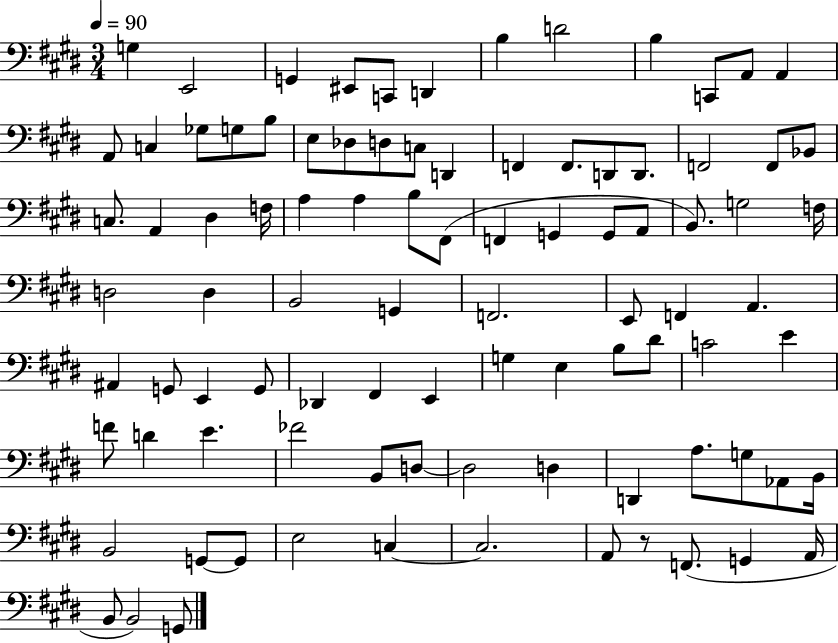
X:1
T:
M:3/4
L:1/8
Q:1/4=90
K:E clef=bass
=G,2 E,,4 | =G,,2 ^E,, =C,, =D,,2 | B,2 =D4 | B,2 =C,, A,, A,,2 |
A,, =C,2 _G, =G, B, | E, _D, =D, =C, =D,,2 | =F,,2 =F,,3/2 =D,, =D,,3/2 | =F,,4 =F,, _B,, |
=C,3/2 A,,2 D,2 =F,/2 | A,2 A,2 B, (F,, | =F,,2 =G,,2 =G,, A,, | B,,3/2) =G,4 =F,/2 |
=D,4 =D,2 | B,,4 =G,,2 | =F,,6 | E,, =F,,2 A,,3 |
^A,,2 =G,, E,,2 =G,, | _D,,2 F,,2 E,,2 | =G,2 E,2 B, D | =C4 E2 |
=F =D2 E3 | _F4 B,, =D,- | =D,4 =D,2 | =D,,2 A,3/2 =G, _A,, B,,/2 |
B,,4 =G,,- =G,, | E,4 =C,2- | =C,6 | A,, z (=F,,3/2 =G,,2 A,,/2 |
B,, B,,4) =G,, |]